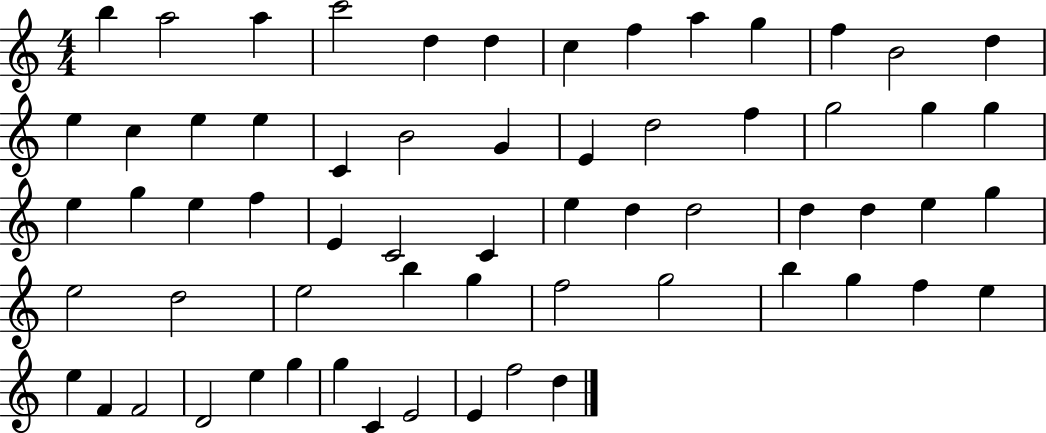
{
  \clef treble
  \numericTimeSignature
  \time 4/4
  \key c \major
  b''4 a''2 a''4 | c'''2 d''4 d''4 | c''4 f''4 a''4 g''4 | f''4 b'2 d''4 | \break e''4 c''4 e''4 e''4 | c'4 b'2 g'4 | e'4 d''2 f''4 | g''2 g''4 g''4 | \break e''4 g''4 e''4 f''4 | e'4 c'2 c'4 | e''4 d''4 d''2 | d''4 d''4 e''4 g''4 | \break e''2 d''2 | e''2 b''4 g''4 | f''2 g''2 | b''4 g''4 f''4 e''4 | \break e''4 f'4 f'2 | d'2 e''4 g''4 | g''4 c'4 e'2 | e'4 f''2 d''4 | \break \bar "|."
}